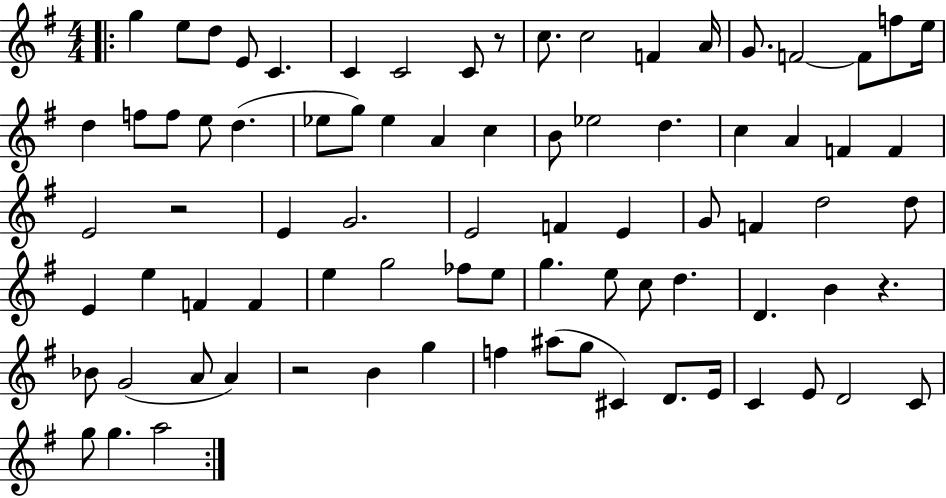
G5/q E5/e D5/e E4/e C4/q. C4/q C4/h C4/e R/e C5/e. C5/h F4/q A4/s G4/e. F4/h F4/e F5/e E5/s D5/q F5/e F5/e E5/e D5/q. Eb5/e G5/e Eb5/q A4/q C5/q B4/e Eb5/h D5/q. C5/q A4/q F4/q F4/q E4/h R/h E4/q G4/h. E4/h F4/q E4/q G4/e F4/q D5/h D5/e E4/q E5/q F4/q F4/q E5/q G5/h Fb5/e E5/e G5/q. E5/e C5/e D5/q. D4/q. B4/q R/q. Bb4/e G4/h A4/e A4/q R/h B4/q G5/q F5/q A#5/e G5/e C#4/q D4/e. E4/s C4/q E4/e D4/h C4/e G5/e G5/q. A5/h